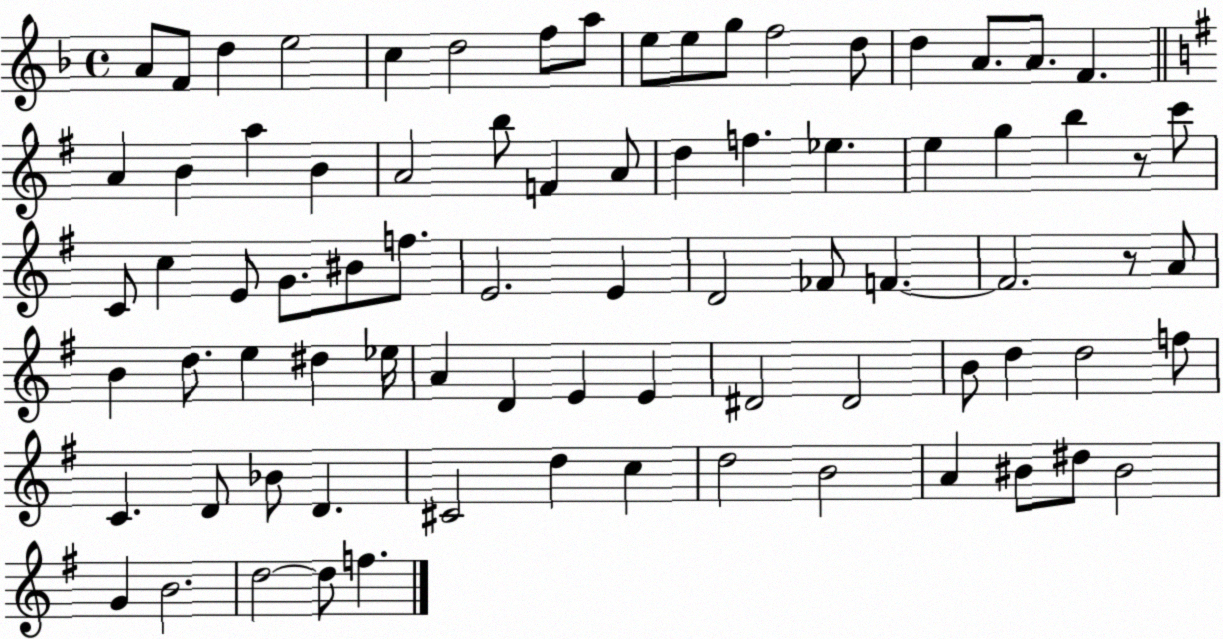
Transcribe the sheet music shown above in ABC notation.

X:1
T:
M:C
L:1/8
K:F
A F d2 e4 | c2 d4 f a | e e g f4 d | d2 A3/2 A3/2 F3 ||
K:G
A2 B2 a2 B2 | A4 b =F2 A | d2 =f3 _e3 | e2 g2 b2 z c' |
C c2 E G3/2 ^B =f3/2 | E6 E2 | D4 _F =F3- | =F6 z A |
B2 d3/2 e2 ^d2 _e/2 | A2 D2 E2 E2 | ^D4 ^D4 | B d2 d4 =f |
C3 D _B D3 | ^C4 d2 =c2 | d4 B4 | A2 ^B ^d ^B4 |
G2 B6 | d4- d =f3 |]